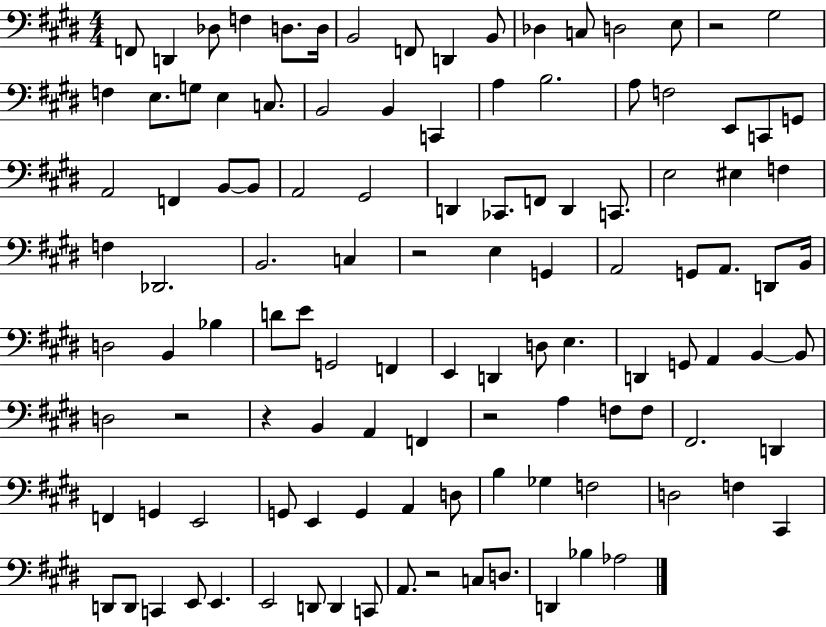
X:1
T:
M:4/4
L:1/8
K:E clef=bass
=F,, =D,,2 _D, =F,2 =D,3/2 =D,/2 | B,,4 =F,, =D,,2 B,, | _D,2 =C, =D,4 E, | z4 G,4 |
=F,2 E,3/2 =G, E,2 =C,3/2 | B,,4 B,,2 =C,,2 | A,2 B,6 | A, =F,4 E,, =C,, =G,, |
A,,4 =F,,2 B,,- B,, | A,,4 G,,4 | =D,,2 _C,,3/2 =F,, =D,,2 =C,,3/2 | E,4 ^E,2 =F,2 |
=F,2 _D,,6 | B,,6 =C,2 | z4 E,2 =G,,2 | A,,4 =G,, A,,3/2 =D,, B,,/2 |
=D,4 B,,2 _B,2 | =D E =G,,4 =F,,2 | E,,2 =D,,2 =D, E,3 | =D,,2 =G,, A,,2 B,,2- B,, |
=D,4 z4 | z2 B,,2 A,,2 =F,,2 | z4 A,2 =F, =F, | F,,6 =D,,2 |
=F,,2 =G,,2 E,,4 | =G,, E,,2 =G,,2 A,,2 =D, | B,2 _G,2 =F,4 | =D,4 =F,2 C,,2 |
=D,, =D,, =C,,2 E,, E,,3 | E,,4 =D,, =D,,2 =C,, | A,,3/2 z4 =C, =D,3/2 | =D,,2 _B,2 _A,4 |]